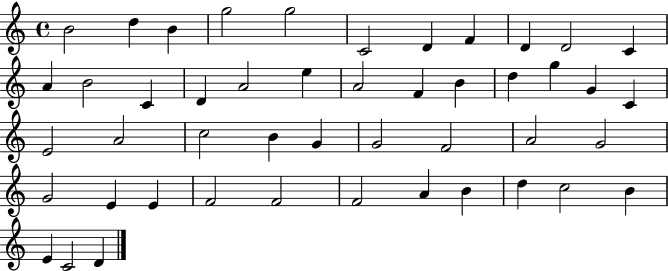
{
  \clef treble
  \time 4/4
  \defaultTimeSignature
  \key c \major
  b'2 d''4 b'4 | g''2 g''2 | c'2 d'4 f'4 | d'4 d'2 c'4 | \break a'4 b'2 c'4 | d'4 a'2 e''4 | a'2 f'4 b'4 | d''4 g''4 g'4 c'4 | \break e'2 a'2 | c''2 b'4 g'4 | g'2 f'2 | a'2 g'2 | \break g'2 e'4 e'4 | f'2 f'2 | f'2 a'4 b'4 | d''4 c''2 b'4 | \break e'4 c'2 d'4 | \bar "|."
}